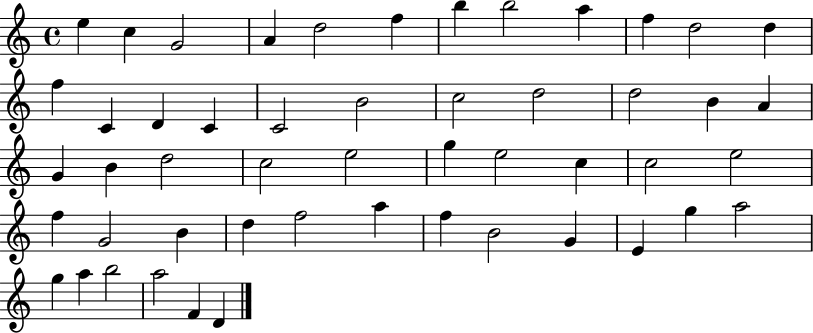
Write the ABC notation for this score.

X:1
T:
M:C
L:1/8
K:C
e2 c2 G4 | A2 d4 f2 | b2 b4 a2 | f2 d4 d2 |
f2 C2 D2 C2 | C4 B4 | c4 d4 | d4 B2 A2 |
G2 B2 d4 | c4 e4 | g2 e4 c2 | c4 e4 |
f2 G4 B2 | d2 f4 a2 | f2 B4 G2 | E2 g2 a4 |
g2 a2 b4 | a4 F2 D2 |]